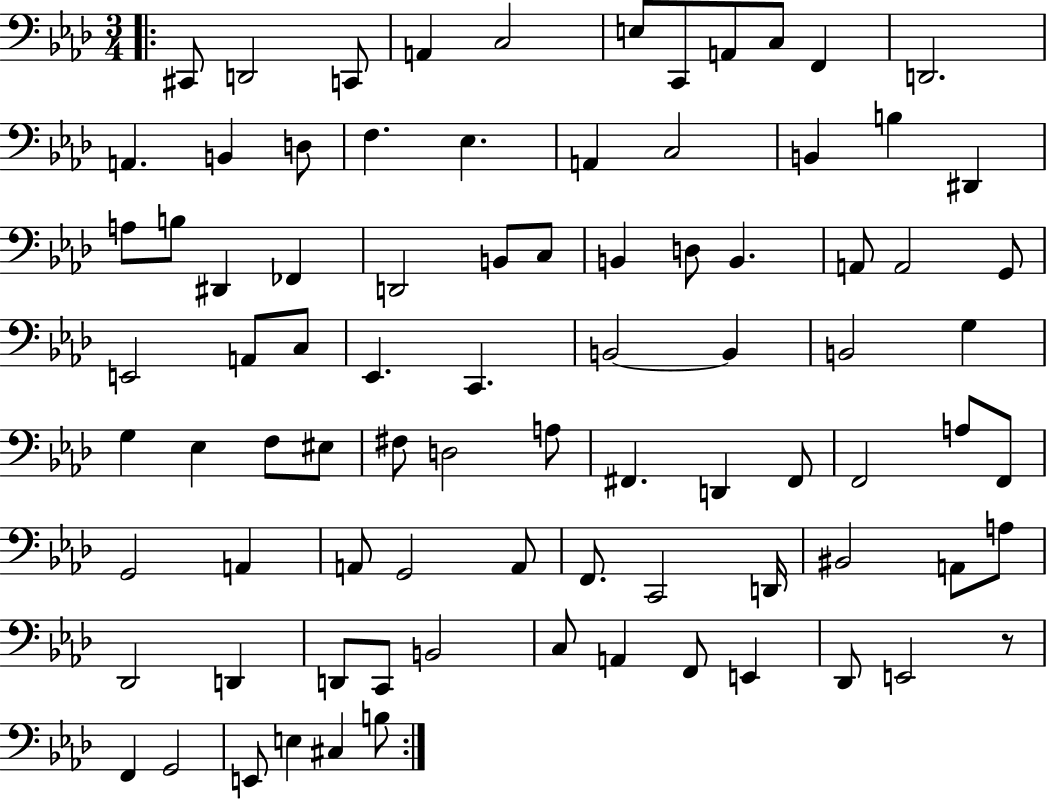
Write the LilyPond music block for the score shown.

{
  \clef bass
  \numericTimeSignature
  \time 3/4
  \key aes \major
  \repeat volta 2 { \bar ".|:" cis,8 d,2 c,8 | a,4 c2 | e8 c,8 a,8 c8 f,4 | d,2. | \break a,4. b,4 d8 | f4. ees4. | a,4 c2 | b,4 b4 dis,4 | \break a8 b8 dis,4 fes,4 | d,2 b,8 c8 | b,4 d8 b,4. | a,8 a,2 g,8 | \break e,2 a,8 c8 | ees,4. c,4. | b,2~ b,4 | b,2 g4 | \break g4 ees4 f8 eis8 | fis8 d2 a8 | fis,4. d,4 fis,8 | f,2 a8 f,8 | \break g,2 a,4 | a,8 g,2 a,8 | f,8. c,2 d,16 | bis,2 a,8 a8 | \break des,2 d,4 | d,8 c,8 b,2 | c8 a,4 f,8 e,4 | des,8 e,2 r8 | \break f,4 g,2 | e,8 e4 cis4 b8 | }
}